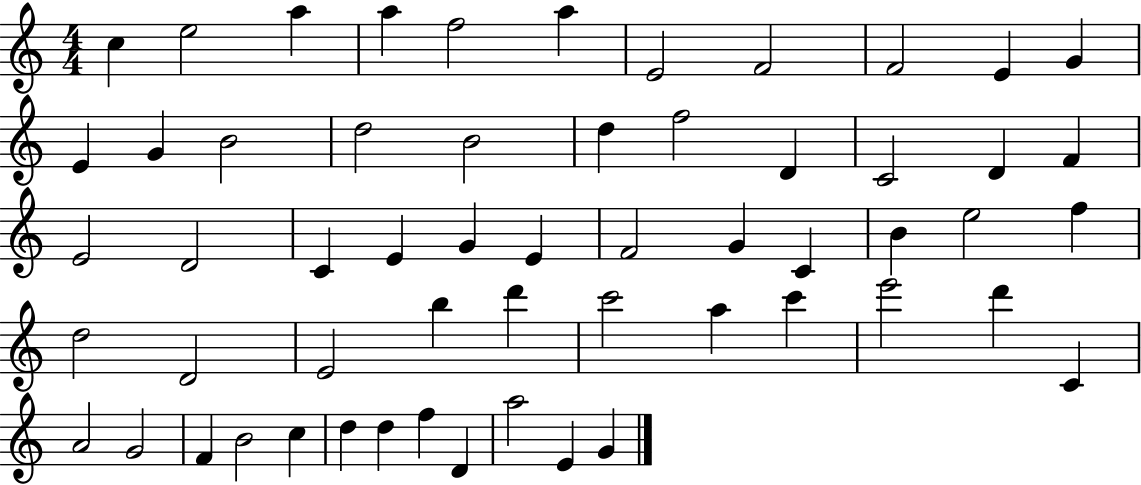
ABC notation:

X:1
T:
M:4/4
L:1/8
K:C
c2 e4 a2 | a2 f4 a2 | E4 F4 | F4 E2 G2 |
E2 G2 B4 | d4 B4 | d2 f4 D2 | C4 D2 F2 |
E4 D4 | C2 E2 G2 E2 | F4 G2 C2 | B2 e4 f2 |
d4 D4 | E4 b2 d'2 | c'4 a2 c'2 | e'4 d'2 C2 |
A4 G4 | F2 B4 c2 | d2 d2 f2 D2 | a4 E2 G2 |]